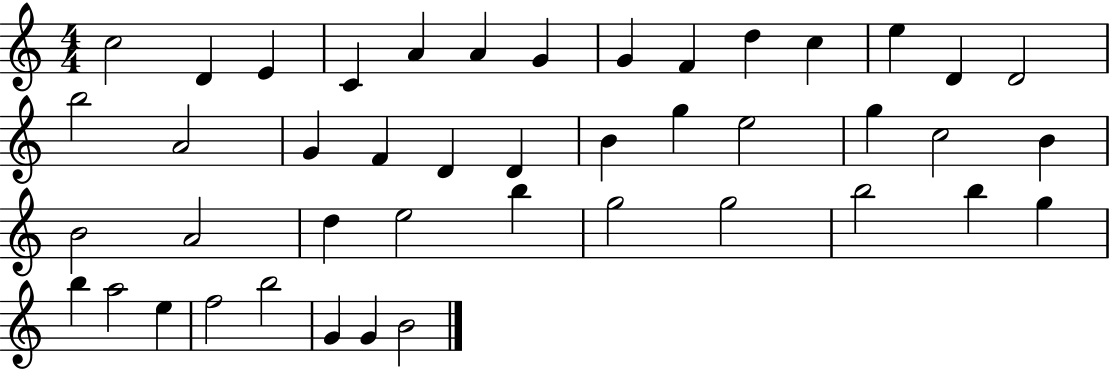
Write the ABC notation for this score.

X:1
T:
M:4/4
L:1/8
K:C
c4 D2 E2 | C2 A2 A2 G2 | G2 F2 d2 c2 | e2 D2 D4 |
b4 A4 | G2 F2 D2 D2 | B2 g2 e4 | g2 c4 B2 |
B4 A4 | d2 e4 b2 | g4 g4 | b4 b2 g2 |
b2 a4 e2 | f4 b4 | G2 G2 B4 |]